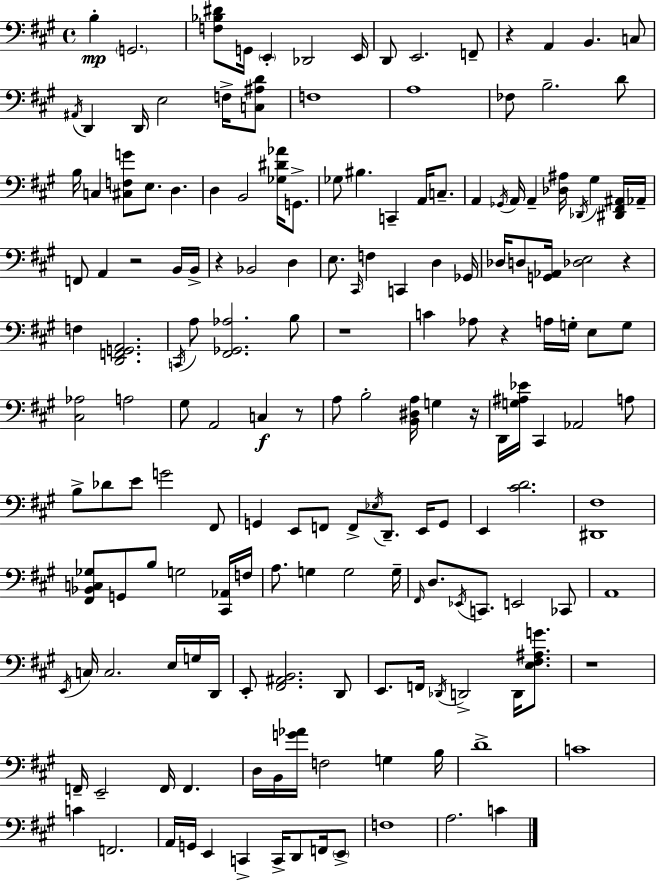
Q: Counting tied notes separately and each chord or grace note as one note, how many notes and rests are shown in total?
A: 171